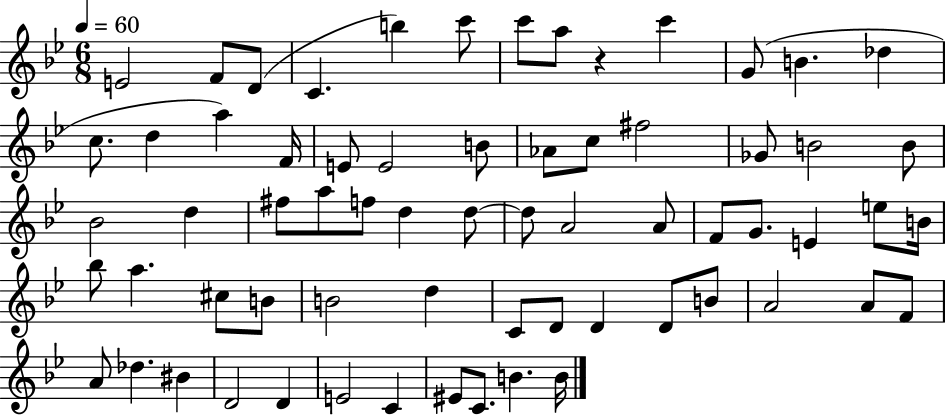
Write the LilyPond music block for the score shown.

{
  \clef treble
  \numericTimeSignature
  \time 6/8
  \key bes \major
  \tempo 4 = 60
  e'2 f'8 d'8( | c'4. b''4) c'''8 | c'''8 a''8 r4 c'''4 | g'8( b'4. des''4 | \break c''8. d''4 a''4) f'16 | e'8 e'2 b'8 | aes'8 c''8 fis''2 | ges'8 b'2 b'8 | \break bes'2 d''4 | fis''8 a''8 f''8 d''4 d''8~ | d''8 a'2 a'8 | f'8 g'8. e'4 e''8 b'16 | \break bes''8 a''4. cis''8 b'8 | b'2 d''4 | c'8 d'8 d'4 d'8 b'8 | a'2 a'8 f'8 | \break a'8 des''4. bis'4 | d'2 d'4 | e'2 c'4 | eis'8 c'8. b'4. b'16 | \break \bar "|."
}